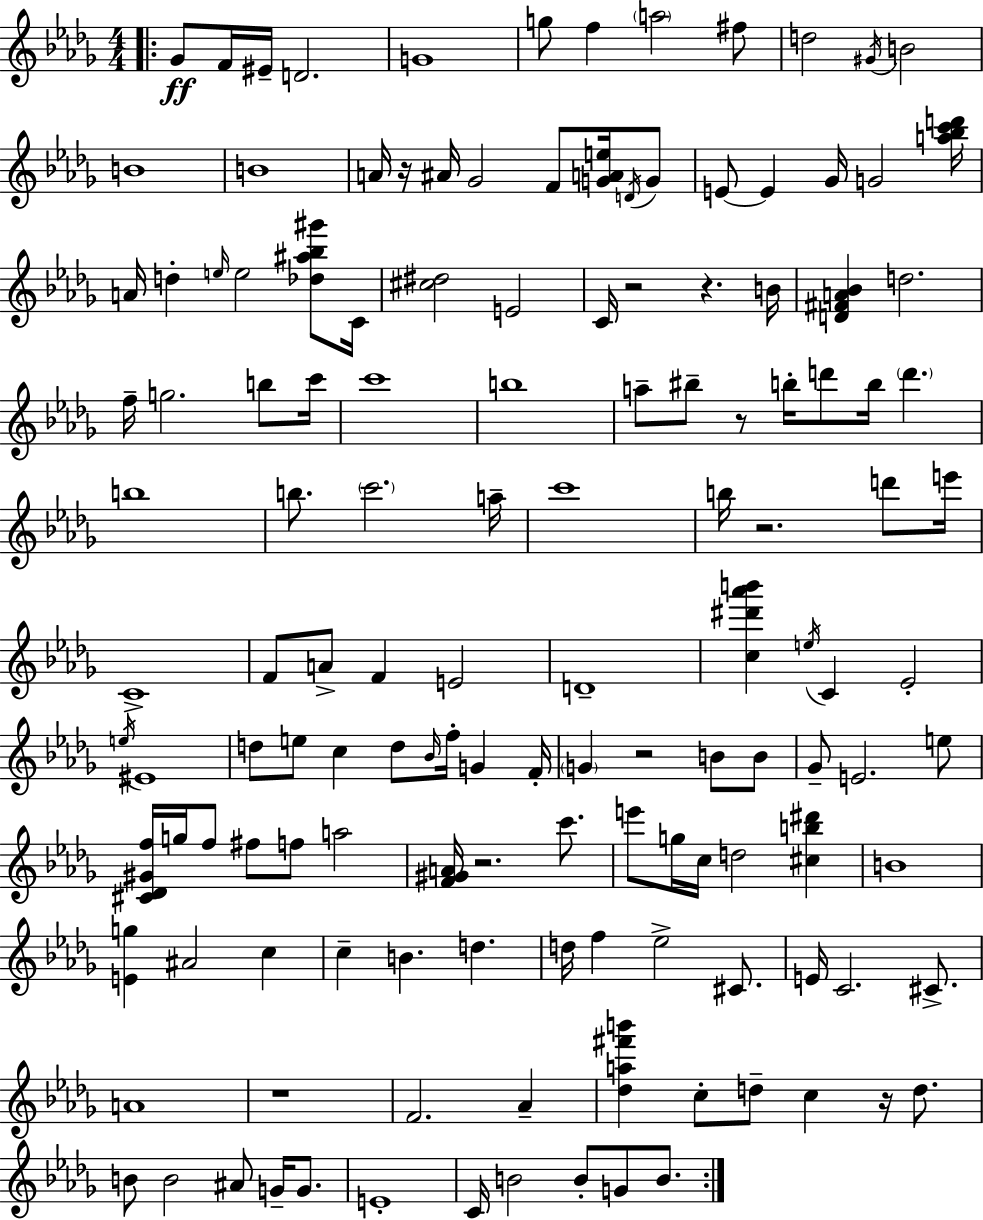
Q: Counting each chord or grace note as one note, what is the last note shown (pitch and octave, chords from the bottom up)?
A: B4